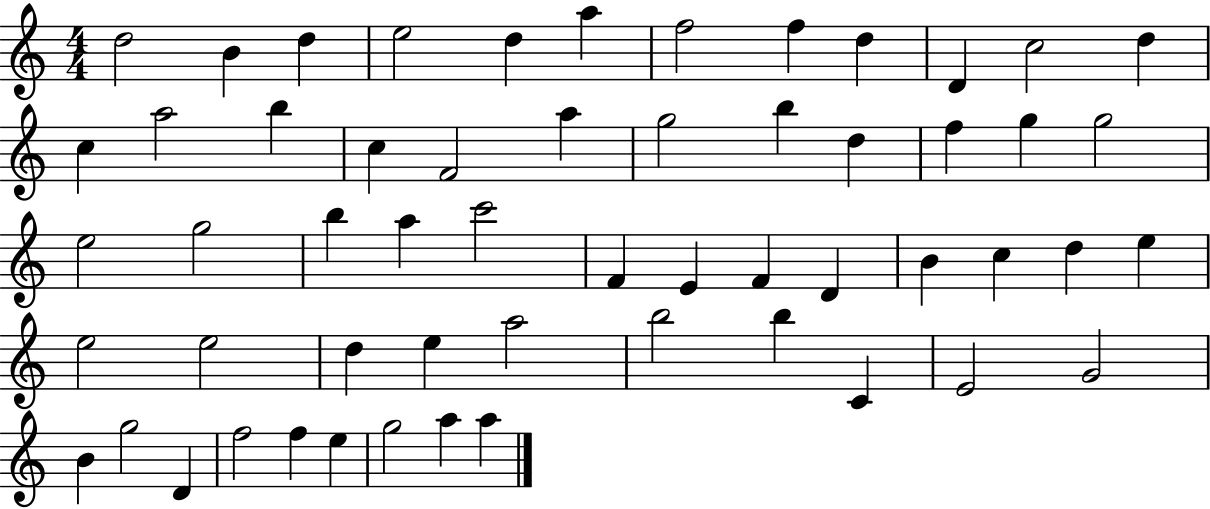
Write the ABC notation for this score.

X:1
T:
M:4/4
L:1/8
K:C
d4 B2 d2 | e4 d2 a2 | f4 f2 d2 | D2 c4 d2 |
c2 a4 b2 | c2 F4 a2 | g4 b2 d2 | f2 g2 g4 |
e4 g4 | b2 a2 c'4 | F2 E2 F2 D2 | B2 c2 d2 e2 |
e4 e4 | d2 e2 a4 | b4 b2 C2 | E4 G4 |
B2 g4 D2 | f4 f2 e2 | g4 a2 a2 |]